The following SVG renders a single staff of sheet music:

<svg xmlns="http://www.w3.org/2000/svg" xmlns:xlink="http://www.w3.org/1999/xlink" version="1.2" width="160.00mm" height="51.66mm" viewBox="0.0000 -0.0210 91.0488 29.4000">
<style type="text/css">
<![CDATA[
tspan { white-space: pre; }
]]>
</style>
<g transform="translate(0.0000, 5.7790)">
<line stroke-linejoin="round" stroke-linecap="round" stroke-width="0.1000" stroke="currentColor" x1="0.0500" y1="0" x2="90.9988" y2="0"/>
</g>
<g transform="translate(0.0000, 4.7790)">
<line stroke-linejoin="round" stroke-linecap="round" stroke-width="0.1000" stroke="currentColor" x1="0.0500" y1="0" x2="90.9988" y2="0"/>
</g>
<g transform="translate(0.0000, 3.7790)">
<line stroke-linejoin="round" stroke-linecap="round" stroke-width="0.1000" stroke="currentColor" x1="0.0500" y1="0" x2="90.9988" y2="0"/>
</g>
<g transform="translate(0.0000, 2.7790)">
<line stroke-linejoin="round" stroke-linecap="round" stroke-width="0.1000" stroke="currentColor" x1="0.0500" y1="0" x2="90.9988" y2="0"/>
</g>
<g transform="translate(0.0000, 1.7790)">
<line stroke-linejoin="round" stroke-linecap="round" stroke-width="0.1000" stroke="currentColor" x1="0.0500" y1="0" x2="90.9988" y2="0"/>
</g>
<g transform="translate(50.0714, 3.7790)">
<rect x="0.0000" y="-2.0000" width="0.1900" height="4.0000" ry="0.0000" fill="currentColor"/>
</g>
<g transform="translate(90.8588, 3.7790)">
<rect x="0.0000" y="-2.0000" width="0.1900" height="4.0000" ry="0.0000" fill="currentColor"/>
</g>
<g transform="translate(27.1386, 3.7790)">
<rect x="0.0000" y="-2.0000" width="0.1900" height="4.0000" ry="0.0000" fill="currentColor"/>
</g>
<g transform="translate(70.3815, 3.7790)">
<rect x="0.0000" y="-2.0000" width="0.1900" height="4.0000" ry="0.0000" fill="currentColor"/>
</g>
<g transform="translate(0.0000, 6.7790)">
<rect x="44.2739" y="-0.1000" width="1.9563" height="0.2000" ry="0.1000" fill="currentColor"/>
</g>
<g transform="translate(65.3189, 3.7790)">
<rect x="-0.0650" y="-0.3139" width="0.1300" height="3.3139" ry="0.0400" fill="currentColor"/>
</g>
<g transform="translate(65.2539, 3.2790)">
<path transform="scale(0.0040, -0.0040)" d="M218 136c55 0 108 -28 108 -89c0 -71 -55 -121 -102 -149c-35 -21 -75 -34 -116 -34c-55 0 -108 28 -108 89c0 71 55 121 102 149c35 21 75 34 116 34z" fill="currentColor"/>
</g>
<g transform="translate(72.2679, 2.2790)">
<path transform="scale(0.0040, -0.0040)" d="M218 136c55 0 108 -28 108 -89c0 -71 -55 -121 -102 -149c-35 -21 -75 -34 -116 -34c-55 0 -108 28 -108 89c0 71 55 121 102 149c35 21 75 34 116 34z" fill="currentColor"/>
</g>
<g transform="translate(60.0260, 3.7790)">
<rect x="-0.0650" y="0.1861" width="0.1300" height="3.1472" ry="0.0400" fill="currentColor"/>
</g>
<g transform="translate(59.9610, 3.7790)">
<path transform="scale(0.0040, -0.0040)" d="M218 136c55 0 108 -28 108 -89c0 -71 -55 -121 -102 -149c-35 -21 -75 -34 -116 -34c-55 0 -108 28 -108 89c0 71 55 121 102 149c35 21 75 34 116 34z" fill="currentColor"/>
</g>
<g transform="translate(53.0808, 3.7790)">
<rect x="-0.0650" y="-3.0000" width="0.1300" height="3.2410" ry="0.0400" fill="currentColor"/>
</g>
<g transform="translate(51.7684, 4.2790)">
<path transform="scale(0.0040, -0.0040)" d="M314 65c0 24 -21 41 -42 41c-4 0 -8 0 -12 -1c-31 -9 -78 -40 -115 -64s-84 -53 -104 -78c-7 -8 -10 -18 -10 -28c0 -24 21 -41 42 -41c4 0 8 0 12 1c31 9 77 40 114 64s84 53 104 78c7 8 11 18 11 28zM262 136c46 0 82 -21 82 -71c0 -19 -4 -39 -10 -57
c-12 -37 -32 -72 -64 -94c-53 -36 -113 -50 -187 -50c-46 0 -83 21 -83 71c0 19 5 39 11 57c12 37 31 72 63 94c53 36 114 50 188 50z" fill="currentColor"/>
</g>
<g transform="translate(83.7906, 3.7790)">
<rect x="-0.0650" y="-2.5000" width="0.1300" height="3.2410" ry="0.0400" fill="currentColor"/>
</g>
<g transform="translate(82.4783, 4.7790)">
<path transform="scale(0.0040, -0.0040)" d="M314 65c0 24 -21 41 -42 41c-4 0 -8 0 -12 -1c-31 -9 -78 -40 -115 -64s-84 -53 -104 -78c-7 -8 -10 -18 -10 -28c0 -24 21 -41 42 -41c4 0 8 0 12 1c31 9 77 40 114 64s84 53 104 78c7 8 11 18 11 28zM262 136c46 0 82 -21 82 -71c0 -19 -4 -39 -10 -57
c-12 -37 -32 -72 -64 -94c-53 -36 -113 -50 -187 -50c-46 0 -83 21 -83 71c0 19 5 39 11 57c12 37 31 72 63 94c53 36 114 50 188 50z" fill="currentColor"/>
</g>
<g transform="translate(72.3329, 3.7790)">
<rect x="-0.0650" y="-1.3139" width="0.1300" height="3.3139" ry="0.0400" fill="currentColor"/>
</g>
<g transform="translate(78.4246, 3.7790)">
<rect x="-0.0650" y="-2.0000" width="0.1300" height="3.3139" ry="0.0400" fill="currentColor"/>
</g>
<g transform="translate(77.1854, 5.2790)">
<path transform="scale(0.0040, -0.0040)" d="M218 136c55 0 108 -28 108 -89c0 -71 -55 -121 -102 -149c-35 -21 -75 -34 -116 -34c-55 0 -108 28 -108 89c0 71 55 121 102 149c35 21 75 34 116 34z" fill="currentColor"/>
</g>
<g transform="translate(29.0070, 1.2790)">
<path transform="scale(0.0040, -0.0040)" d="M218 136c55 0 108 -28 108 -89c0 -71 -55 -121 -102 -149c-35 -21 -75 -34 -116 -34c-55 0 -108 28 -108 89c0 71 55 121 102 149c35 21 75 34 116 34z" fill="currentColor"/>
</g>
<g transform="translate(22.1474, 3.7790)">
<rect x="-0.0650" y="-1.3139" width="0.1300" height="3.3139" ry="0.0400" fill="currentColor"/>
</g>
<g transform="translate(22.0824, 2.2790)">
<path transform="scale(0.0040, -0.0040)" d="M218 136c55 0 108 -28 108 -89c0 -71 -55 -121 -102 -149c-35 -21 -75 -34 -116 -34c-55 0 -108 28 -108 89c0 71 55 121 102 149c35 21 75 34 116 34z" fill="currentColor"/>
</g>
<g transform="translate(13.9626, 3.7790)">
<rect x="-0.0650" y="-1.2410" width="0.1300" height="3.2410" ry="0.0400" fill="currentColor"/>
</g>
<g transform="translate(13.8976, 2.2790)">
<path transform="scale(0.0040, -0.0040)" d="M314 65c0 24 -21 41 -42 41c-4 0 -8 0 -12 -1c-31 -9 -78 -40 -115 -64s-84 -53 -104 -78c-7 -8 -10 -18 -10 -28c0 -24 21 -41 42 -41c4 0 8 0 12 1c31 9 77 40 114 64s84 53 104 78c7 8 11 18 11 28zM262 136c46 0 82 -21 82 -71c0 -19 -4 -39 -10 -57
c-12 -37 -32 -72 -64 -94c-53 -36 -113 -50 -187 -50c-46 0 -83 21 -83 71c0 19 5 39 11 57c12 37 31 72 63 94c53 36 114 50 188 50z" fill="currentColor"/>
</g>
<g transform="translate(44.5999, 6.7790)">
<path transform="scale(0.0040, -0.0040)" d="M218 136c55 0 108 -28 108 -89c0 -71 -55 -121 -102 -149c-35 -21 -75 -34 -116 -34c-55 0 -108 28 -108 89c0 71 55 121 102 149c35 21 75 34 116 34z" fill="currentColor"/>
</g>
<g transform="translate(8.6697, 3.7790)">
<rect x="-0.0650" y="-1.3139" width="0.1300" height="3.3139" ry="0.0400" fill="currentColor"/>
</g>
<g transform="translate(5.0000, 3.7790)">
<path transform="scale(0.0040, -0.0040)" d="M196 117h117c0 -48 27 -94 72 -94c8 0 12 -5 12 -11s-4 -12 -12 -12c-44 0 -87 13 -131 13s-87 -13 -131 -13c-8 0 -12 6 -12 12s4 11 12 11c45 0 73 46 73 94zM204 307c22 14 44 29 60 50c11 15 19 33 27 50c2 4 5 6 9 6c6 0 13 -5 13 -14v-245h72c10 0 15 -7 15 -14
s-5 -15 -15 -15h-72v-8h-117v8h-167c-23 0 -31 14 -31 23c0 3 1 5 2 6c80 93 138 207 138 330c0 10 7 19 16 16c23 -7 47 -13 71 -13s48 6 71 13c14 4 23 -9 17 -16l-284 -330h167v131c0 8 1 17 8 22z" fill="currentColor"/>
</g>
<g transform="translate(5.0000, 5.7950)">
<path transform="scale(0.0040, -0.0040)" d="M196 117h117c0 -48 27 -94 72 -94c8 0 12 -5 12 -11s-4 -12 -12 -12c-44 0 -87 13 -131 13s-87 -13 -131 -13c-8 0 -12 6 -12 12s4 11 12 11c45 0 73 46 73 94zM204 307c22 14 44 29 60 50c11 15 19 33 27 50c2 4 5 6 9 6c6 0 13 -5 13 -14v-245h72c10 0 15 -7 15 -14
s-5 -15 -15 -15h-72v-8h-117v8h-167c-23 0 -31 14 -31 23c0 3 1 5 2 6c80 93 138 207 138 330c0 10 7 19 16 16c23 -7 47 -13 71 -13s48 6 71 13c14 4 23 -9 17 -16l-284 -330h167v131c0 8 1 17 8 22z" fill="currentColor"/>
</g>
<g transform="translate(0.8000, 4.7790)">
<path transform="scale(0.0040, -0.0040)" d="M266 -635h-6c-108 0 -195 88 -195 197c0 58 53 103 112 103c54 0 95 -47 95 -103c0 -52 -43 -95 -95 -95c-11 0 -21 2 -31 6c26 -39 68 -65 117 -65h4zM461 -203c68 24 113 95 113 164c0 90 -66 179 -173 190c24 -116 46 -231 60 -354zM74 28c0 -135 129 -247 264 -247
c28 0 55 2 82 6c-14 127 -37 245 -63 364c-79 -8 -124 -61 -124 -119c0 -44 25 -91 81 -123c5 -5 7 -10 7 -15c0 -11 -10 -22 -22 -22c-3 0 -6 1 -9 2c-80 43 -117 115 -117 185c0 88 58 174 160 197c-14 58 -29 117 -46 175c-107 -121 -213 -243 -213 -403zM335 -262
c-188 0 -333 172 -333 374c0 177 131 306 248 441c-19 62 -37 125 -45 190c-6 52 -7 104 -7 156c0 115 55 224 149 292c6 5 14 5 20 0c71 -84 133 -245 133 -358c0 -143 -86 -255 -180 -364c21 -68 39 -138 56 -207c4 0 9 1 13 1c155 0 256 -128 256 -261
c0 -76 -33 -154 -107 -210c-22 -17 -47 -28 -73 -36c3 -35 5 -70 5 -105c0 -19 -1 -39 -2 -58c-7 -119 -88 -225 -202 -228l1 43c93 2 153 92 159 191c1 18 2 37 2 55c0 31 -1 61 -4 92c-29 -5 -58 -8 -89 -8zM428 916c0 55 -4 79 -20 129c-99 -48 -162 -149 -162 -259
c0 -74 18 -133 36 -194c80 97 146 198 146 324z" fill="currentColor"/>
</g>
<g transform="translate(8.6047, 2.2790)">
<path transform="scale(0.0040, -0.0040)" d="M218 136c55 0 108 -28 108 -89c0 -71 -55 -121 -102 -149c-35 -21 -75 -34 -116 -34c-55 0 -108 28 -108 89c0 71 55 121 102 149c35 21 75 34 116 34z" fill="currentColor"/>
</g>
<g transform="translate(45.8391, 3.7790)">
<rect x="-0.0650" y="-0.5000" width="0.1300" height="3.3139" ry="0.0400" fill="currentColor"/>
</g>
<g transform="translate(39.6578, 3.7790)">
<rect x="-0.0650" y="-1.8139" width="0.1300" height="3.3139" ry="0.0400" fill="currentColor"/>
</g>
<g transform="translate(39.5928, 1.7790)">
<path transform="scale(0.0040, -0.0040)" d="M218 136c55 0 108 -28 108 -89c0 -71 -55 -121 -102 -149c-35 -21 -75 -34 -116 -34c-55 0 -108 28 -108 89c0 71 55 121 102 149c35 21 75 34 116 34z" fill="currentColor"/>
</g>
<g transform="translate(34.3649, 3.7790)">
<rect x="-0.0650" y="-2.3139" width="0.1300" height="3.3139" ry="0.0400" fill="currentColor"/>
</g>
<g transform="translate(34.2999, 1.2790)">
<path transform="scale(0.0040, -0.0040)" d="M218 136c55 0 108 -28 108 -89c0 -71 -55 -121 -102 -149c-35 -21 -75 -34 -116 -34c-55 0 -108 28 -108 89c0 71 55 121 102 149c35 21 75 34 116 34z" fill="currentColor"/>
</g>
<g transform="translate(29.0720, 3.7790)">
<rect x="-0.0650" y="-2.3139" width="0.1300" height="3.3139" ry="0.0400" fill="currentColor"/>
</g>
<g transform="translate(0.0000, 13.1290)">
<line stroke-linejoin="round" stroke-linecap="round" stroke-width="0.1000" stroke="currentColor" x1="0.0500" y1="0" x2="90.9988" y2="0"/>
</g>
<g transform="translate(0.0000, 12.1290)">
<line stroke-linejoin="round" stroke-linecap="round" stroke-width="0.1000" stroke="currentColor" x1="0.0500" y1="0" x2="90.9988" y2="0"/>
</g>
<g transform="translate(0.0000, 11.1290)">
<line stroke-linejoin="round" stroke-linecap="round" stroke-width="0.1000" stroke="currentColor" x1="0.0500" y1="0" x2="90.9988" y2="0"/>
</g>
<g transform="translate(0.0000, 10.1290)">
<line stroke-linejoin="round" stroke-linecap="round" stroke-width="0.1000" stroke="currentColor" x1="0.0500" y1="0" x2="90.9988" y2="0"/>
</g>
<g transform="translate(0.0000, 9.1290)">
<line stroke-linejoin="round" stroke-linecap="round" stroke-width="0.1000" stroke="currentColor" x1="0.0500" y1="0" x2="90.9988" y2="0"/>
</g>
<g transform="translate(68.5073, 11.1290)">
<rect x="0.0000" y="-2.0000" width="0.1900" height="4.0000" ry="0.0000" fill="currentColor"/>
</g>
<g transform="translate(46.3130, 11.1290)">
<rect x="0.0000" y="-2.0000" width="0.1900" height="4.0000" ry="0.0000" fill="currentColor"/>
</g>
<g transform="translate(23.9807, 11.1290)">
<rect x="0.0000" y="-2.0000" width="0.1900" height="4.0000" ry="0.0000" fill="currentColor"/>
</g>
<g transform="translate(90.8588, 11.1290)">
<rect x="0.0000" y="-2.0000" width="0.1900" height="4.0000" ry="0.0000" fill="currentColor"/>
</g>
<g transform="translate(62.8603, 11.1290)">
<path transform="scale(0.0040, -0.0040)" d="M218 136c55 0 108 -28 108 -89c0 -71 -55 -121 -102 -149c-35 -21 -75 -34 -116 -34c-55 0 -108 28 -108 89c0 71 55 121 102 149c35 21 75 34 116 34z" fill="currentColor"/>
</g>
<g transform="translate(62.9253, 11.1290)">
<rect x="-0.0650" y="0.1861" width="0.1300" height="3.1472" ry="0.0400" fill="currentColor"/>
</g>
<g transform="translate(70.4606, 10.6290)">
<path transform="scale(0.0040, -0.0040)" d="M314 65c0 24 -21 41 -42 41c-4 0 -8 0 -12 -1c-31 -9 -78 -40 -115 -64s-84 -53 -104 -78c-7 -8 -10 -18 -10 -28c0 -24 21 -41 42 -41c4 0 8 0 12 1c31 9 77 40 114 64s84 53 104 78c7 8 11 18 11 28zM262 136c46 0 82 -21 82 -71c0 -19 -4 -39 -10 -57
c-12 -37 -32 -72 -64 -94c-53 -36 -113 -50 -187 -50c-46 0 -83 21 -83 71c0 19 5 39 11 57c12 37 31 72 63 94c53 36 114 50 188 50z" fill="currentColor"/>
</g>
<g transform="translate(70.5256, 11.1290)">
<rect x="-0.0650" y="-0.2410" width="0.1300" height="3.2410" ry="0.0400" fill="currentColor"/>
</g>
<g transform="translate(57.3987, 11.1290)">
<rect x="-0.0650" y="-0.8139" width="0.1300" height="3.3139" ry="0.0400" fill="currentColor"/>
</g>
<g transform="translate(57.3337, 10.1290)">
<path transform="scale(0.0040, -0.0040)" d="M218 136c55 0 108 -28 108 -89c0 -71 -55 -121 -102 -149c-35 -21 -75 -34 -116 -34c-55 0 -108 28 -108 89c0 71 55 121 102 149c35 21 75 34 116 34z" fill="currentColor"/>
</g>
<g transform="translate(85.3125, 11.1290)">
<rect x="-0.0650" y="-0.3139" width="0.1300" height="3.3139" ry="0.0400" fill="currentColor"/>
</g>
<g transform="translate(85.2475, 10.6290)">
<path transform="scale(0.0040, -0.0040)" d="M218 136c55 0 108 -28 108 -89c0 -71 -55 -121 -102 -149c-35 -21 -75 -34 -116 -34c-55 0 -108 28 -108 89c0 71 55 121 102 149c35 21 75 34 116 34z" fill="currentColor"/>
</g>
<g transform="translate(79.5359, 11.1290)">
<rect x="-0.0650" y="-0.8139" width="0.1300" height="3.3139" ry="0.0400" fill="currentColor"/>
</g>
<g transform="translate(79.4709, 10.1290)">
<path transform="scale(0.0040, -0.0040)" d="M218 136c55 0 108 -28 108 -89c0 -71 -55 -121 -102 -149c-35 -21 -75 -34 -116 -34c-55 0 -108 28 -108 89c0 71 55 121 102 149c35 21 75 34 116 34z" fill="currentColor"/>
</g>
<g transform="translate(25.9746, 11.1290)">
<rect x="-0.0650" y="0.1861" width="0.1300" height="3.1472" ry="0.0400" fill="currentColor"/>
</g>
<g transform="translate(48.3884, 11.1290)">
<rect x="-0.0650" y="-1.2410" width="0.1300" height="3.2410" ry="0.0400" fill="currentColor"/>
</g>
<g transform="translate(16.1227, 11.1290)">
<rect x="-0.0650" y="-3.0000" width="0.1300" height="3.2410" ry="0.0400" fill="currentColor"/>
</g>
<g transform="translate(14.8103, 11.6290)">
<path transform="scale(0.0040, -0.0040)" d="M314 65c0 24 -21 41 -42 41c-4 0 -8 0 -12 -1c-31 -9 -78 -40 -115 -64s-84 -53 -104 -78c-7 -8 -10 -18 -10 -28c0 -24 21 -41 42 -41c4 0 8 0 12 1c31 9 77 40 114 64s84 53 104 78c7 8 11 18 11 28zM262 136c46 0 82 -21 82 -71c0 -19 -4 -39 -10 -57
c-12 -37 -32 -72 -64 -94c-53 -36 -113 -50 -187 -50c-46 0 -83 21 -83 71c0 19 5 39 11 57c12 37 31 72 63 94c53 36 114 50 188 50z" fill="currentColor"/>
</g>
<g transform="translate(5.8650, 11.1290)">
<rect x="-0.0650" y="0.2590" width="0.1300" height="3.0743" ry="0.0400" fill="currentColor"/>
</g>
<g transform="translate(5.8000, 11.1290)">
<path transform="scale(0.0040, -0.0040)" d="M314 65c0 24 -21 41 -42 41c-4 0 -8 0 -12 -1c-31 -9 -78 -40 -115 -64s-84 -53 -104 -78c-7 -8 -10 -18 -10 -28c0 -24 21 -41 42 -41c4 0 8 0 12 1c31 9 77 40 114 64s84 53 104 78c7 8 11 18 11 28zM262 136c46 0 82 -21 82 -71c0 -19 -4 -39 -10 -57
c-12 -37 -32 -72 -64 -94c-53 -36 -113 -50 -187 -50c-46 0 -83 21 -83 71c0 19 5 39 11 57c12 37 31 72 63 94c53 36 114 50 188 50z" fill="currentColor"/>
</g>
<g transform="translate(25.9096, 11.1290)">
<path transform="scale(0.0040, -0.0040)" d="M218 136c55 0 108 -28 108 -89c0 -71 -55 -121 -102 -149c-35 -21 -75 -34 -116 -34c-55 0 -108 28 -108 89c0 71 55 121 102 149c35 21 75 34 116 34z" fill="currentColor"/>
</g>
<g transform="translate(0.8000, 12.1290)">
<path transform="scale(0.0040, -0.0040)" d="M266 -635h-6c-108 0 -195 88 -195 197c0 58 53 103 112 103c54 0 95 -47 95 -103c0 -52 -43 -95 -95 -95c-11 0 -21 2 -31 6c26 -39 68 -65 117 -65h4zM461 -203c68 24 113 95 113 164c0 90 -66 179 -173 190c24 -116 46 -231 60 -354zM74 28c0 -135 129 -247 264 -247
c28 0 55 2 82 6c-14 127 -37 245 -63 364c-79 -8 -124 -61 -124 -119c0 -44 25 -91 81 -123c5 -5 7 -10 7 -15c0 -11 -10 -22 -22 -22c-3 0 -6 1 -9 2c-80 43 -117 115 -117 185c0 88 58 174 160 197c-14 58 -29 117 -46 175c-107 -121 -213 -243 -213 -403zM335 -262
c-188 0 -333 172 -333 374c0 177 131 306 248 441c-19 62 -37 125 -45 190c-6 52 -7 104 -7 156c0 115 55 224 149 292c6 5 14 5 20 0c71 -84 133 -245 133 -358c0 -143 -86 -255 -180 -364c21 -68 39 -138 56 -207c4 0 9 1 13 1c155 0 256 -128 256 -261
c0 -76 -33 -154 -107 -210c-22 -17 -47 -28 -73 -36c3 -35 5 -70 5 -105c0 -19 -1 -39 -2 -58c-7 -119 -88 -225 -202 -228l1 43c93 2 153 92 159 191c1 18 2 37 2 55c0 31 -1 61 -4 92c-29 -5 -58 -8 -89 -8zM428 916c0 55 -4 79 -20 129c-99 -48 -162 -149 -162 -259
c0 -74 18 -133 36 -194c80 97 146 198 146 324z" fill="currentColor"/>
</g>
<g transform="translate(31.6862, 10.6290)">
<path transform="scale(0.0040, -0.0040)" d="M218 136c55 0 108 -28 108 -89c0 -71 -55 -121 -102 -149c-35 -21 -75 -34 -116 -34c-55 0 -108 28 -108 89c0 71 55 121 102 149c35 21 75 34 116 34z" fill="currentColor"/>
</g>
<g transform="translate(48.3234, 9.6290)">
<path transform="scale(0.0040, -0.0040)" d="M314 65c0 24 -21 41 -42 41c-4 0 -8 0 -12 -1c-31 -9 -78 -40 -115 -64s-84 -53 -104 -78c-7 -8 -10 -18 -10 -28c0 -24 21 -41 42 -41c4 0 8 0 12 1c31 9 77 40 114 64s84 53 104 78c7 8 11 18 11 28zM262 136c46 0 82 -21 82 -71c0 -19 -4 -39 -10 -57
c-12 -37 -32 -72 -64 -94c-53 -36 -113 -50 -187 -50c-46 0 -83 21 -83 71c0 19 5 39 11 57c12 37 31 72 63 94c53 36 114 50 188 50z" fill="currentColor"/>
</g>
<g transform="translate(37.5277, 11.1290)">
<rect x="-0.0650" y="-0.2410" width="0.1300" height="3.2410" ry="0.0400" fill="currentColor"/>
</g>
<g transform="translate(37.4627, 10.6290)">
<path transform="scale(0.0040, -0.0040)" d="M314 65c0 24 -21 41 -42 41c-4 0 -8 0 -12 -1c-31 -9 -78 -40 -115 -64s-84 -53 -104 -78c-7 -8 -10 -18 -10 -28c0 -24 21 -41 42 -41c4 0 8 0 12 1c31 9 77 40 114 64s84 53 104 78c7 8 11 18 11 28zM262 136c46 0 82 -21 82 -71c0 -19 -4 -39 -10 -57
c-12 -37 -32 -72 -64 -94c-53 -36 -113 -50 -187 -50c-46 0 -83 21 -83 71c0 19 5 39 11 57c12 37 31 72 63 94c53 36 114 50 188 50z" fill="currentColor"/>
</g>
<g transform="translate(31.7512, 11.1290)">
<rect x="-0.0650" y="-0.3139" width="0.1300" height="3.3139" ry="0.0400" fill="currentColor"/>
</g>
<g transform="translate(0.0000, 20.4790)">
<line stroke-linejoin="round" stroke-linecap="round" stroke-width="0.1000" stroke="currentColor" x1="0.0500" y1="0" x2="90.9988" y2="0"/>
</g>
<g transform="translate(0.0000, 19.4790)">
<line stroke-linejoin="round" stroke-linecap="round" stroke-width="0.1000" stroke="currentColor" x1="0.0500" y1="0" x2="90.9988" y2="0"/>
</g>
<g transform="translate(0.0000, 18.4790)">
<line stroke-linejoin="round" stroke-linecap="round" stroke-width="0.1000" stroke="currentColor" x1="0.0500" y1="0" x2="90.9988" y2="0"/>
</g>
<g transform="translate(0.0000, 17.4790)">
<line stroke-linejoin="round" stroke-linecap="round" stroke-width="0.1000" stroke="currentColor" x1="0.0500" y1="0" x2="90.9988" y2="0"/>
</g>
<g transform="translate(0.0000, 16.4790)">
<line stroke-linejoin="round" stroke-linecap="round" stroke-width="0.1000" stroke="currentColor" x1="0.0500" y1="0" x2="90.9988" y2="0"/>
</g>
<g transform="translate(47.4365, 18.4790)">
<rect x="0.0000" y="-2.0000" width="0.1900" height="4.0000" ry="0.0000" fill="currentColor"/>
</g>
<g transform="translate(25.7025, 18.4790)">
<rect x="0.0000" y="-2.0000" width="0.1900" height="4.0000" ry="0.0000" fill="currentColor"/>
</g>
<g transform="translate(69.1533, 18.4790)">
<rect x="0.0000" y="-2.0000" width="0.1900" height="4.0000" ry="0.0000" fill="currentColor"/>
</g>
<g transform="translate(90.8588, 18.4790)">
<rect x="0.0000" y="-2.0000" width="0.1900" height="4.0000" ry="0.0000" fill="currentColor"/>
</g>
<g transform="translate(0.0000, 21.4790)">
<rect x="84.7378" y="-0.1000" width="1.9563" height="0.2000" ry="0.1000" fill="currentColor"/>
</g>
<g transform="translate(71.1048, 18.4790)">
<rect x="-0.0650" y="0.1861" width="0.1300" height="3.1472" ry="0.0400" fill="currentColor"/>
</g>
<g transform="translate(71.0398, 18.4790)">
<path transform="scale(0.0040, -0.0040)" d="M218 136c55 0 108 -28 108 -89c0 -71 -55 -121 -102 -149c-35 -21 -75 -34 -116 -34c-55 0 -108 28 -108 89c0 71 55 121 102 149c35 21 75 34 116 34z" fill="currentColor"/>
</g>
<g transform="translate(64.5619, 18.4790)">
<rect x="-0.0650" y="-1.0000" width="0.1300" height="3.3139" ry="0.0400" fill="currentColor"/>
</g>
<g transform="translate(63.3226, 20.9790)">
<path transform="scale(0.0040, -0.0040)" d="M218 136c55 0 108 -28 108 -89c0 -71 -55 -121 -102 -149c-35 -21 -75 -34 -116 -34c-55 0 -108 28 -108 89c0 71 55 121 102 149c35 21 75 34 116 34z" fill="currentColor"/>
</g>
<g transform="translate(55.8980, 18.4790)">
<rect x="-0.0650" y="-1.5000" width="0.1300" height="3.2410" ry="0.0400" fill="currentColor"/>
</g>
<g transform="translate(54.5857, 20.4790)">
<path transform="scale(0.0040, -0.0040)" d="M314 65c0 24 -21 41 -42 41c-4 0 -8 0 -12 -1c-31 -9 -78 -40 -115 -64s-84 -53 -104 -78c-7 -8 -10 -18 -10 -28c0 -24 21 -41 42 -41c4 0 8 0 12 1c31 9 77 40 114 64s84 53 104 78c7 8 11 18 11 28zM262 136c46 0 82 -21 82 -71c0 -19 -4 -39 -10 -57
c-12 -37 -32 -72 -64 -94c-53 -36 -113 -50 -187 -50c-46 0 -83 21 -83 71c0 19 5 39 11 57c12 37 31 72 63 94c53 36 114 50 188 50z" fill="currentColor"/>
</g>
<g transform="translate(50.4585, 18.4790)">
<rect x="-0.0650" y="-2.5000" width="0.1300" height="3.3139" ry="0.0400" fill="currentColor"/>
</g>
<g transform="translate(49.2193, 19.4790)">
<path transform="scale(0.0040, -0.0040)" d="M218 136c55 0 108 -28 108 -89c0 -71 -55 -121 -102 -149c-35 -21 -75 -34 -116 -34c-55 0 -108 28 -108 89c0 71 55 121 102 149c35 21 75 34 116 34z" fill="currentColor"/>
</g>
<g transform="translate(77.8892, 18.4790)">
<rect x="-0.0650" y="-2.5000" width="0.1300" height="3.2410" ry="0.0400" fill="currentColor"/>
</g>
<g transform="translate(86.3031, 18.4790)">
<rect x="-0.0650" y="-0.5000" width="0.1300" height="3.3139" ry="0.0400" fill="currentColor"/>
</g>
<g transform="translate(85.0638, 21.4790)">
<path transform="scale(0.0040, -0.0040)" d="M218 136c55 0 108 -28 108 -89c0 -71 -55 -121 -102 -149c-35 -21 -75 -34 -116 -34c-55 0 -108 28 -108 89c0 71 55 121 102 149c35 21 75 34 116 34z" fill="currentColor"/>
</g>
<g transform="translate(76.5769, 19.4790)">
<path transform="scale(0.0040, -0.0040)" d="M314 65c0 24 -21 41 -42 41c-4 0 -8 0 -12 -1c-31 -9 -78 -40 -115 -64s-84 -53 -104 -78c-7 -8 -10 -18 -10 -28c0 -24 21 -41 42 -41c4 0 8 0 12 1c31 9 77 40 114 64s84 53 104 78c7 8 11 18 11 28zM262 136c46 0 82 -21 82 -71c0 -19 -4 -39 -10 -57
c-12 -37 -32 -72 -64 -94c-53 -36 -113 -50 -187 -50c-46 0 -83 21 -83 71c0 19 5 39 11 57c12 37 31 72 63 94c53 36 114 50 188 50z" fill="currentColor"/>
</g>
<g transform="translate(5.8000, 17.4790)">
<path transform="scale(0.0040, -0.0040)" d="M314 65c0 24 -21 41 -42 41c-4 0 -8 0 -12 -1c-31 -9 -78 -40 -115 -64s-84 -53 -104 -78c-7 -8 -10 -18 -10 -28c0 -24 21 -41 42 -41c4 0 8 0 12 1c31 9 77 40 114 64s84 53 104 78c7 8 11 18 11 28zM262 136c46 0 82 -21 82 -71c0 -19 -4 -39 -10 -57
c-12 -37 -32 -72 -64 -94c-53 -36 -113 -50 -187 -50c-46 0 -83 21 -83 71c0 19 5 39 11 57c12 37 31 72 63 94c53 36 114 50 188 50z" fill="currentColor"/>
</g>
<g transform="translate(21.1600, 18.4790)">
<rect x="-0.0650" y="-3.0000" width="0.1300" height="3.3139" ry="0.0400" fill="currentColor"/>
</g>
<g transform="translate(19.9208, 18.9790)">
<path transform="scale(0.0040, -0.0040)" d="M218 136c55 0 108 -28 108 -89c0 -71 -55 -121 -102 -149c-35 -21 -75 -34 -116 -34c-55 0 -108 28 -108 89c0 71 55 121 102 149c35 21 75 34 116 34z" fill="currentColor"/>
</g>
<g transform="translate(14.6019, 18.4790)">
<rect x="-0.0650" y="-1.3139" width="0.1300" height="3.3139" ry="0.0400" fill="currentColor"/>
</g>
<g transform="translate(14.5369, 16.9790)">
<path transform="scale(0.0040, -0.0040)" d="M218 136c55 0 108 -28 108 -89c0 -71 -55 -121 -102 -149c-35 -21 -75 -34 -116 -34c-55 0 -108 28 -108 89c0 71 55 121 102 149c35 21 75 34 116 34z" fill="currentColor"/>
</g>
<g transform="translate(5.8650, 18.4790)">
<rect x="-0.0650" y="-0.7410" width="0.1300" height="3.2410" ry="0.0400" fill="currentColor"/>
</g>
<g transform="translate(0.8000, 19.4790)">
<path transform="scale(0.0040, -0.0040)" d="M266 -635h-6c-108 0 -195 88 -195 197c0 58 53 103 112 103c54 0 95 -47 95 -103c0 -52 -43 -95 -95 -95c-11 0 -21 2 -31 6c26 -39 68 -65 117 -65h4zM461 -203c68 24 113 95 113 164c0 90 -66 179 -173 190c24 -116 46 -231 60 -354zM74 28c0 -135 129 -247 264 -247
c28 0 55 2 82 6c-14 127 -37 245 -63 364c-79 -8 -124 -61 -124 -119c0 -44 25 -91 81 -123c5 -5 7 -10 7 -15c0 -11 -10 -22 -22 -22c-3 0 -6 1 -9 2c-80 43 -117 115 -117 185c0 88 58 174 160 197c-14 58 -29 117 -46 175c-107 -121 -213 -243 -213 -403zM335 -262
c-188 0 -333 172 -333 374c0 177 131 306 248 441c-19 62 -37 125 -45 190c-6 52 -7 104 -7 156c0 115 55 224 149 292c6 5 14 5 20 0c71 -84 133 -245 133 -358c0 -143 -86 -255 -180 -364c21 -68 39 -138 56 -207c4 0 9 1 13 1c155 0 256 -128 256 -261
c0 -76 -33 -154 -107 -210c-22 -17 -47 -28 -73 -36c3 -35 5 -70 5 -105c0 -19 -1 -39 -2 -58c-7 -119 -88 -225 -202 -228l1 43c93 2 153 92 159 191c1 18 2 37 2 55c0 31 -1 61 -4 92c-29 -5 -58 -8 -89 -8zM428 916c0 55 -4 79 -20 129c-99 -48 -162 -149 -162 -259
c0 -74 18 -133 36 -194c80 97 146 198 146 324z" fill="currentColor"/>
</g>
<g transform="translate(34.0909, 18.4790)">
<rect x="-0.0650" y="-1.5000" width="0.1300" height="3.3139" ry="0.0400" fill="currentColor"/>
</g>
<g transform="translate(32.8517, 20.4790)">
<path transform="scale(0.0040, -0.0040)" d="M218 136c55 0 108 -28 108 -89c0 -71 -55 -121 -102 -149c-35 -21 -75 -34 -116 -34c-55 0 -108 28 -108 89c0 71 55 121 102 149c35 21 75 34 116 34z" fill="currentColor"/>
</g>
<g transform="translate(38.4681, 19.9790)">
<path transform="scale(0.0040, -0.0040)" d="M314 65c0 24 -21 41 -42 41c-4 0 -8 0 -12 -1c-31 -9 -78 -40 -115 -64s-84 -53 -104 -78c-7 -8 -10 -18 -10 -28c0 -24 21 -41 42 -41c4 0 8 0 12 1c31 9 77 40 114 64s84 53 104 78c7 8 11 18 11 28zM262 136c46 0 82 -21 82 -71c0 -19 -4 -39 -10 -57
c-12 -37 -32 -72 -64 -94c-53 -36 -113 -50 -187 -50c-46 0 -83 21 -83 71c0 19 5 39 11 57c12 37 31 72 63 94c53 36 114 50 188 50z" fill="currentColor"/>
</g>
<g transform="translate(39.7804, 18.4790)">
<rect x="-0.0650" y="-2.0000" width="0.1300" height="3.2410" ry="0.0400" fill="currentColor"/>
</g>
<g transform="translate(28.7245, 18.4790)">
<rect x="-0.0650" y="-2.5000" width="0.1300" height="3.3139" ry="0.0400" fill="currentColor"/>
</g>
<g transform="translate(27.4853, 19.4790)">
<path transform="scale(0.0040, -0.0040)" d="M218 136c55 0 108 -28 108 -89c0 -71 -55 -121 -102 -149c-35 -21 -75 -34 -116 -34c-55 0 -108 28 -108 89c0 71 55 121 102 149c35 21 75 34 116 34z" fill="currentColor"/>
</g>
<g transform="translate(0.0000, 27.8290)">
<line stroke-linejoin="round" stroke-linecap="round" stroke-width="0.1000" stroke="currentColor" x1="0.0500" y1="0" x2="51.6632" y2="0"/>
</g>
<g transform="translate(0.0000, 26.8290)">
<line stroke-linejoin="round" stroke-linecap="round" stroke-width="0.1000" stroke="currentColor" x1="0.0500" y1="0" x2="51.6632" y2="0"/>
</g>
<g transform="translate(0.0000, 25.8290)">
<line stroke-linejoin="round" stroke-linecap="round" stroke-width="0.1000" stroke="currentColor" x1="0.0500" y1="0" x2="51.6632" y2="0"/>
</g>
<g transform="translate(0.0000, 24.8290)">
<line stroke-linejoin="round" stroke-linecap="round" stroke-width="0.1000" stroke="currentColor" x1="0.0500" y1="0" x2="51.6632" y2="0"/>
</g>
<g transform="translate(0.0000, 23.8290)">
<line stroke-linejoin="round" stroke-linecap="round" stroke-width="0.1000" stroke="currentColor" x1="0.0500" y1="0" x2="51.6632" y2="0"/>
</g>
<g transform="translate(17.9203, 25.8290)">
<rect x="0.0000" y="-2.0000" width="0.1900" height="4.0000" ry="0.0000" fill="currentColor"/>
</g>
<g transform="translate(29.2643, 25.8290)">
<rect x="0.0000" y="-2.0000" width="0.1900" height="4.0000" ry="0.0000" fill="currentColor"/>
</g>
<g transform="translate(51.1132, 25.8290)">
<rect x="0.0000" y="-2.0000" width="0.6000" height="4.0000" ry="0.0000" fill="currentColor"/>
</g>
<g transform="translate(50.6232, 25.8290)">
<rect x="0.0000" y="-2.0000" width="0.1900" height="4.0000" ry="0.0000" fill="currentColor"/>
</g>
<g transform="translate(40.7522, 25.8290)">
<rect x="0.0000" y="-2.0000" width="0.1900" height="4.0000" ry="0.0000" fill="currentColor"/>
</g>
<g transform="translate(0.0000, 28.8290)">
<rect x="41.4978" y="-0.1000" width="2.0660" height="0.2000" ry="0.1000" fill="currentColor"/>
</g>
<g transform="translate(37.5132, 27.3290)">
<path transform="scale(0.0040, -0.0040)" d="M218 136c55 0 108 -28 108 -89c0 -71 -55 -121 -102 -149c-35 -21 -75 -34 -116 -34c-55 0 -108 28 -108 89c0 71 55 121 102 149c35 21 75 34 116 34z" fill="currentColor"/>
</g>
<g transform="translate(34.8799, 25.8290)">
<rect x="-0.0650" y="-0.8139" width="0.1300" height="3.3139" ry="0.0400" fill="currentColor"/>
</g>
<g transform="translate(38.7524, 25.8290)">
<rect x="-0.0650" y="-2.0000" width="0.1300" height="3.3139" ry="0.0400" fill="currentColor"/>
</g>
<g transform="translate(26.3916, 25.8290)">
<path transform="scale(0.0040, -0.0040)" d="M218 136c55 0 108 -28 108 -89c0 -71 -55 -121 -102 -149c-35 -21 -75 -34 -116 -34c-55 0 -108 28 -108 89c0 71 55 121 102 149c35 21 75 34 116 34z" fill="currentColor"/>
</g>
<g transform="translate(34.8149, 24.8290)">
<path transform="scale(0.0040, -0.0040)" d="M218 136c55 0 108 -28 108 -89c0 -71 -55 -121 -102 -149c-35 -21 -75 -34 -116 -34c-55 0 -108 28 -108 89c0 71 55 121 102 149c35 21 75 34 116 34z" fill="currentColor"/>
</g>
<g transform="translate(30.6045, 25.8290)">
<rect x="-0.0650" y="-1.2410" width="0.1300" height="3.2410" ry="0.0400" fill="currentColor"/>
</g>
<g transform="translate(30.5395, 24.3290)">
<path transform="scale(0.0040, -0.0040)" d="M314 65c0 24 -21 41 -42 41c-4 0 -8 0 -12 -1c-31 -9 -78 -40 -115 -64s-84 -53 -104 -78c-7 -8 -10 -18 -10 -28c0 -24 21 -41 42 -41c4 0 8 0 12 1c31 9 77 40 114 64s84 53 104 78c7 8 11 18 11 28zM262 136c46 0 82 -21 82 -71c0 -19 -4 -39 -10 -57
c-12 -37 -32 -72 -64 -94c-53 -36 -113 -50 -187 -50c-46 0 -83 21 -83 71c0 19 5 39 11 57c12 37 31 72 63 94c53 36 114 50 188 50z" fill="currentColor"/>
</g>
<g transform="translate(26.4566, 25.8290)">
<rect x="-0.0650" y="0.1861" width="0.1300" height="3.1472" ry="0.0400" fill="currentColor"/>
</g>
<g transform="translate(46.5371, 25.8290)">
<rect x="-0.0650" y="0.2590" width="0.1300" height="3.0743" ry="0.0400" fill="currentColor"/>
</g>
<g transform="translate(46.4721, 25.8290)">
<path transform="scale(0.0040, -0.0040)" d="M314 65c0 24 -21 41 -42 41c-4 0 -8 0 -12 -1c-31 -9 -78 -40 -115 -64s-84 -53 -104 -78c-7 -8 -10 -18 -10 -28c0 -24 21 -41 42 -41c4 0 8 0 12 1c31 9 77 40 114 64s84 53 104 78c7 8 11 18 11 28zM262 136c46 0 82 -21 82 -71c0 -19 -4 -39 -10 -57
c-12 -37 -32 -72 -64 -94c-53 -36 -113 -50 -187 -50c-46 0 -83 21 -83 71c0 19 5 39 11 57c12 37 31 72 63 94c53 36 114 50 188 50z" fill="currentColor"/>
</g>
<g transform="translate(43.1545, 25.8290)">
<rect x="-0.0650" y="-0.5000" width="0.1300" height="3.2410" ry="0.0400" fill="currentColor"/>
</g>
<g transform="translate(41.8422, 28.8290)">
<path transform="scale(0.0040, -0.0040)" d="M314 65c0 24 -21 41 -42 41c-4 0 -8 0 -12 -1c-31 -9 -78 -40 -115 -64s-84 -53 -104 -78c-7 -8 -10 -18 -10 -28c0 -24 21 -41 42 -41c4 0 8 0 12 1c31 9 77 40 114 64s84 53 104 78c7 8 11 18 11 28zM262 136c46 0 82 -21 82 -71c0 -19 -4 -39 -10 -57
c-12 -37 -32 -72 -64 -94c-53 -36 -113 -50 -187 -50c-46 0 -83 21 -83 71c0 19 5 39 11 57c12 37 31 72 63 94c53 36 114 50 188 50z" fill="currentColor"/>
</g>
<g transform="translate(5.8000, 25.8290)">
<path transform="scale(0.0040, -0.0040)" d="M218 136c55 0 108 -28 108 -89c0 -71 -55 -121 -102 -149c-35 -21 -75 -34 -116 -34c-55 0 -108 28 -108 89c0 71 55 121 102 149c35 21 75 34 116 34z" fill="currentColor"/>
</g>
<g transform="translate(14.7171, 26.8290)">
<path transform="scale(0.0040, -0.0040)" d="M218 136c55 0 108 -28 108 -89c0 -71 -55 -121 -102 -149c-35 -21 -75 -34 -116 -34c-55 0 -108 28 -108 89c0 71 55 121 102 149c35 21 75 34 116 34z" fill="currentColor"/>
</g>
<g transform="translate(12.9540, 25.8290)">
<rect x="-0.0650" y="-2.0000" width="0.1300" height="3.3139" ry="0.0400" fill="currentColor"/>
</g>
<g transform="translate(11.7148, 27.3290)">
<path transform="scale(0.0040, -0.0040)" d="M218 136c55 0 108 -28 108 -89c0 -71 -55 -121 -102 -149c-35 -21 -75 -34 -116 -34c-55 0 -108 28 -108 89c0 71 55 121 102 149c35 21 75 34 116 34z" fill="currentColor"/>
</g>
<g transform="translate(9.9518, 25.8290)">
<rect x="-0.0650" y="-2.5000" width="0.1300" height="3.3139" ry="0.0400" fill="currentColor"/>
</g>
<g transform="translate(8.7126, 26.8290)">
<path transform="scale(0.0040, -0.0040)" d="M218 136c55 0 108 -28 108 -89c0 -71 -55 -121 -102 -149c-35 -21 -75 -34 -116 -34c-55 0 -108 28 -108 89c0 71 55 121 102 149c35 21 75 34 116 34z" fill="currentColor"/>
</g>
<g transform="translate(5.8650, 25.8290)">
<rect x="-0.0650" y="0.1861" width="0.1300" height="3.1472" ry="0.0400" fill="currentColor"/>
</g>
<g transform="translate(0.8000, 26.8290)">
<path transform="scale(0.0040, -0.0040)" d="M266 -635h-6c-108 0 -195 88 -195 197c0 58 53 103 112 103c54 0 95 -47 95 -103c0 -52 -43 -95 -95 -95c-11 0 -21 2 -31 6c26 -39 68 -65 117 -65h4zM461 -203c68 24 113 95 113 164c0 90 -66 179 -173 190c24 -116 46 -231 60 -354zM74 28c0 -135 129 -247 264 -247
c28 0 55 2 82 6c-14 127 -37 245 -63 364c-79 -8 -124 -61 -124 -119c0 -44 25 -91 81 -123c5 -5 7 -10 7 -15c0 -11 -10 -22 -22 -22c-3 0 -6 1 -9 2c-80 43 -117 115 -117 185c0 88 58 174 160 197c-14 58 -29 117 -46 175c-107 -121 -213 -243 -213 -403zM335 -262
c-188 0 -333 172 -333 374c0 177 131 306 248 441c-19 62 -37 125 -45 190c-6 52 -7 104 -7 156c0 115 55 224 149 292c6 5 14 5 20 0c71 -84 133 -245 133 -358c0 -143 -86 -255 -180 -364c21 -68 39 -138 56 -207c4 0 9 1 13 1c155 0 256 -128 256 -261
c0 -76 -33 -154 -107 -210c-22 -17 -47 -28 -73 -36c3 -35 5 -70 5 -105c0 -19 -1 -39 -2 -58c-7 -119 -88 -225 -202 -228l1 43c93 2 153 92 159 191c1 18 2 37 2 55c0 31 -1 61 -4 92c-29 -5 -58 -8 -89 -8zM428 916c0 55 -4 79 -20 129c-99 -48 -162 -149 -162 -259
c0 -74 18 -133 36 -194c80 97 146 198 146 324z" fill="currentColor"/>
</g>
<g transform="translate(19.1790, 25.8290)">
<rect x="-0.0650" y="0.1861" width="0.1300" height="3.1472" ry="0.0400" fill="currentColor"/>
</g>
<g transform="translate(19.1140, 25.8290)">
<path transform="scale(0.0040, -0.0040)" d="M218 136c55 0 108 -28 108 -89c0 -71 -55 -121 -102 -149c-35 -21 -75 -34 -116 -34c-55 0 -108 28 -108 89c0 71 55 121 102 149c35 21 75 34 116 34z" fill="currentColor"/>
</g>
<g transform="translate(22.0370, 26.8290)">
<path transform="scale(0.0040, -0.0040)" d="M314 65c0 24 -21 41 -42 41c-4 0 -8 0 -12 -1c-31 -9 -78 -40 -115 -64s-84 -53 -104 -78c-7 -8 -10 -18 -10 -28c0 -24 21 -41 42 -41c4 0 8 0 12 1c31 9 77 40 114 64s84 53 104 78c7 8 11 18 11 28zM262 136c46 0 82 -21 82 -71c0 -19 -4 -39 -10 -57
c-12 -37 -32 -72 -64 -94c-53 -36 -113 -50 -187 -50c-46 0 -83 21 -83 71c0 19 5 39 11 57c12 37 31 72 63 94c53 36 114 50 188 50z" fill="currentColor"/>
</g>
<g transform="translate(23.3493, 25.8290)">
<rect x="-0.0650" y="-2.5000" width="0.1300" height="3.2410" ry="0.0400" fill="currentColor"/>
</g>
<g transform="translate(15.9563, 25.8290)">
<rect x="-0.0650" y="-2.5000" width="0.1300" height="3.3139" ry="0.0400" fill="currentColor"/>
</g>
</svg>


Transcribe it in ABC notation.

X:1
T:
M:4/4
L:1/8
K:C
e2 e4 e2 | g2 g2 f2 C2 | A4 B2 c2 | e2 F2 G4 |
B4 A4 | B2 c2 c4 | e4 d2 B2 | c4 d2 c2 |
d4 e2 A2 | G2 E2 F4 | G2 E4 D2 | B2 G4 C2 |
B2 G2 F2 G2 | B2 G4 B2 | e4 d2 F2 | C4 B4 |]